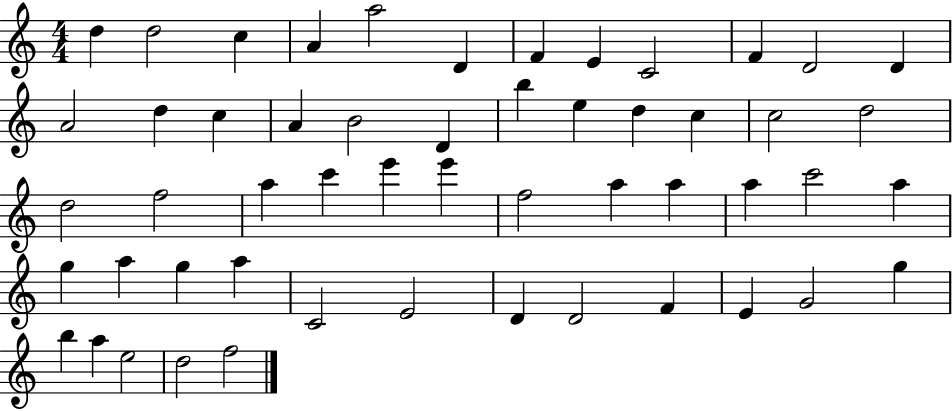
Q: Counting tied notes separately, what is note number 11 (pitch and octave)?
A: D4